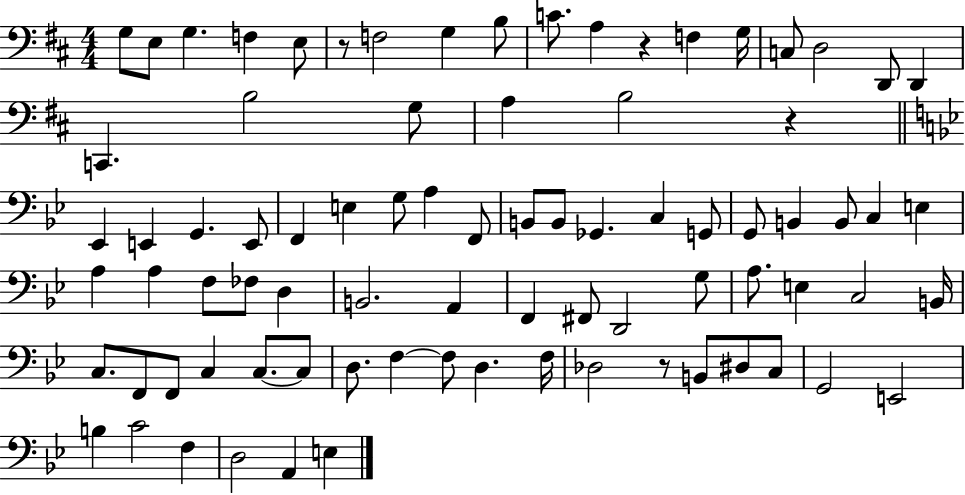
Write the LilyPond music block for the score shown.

{
  \clef bass
  \numericTimeSignature
  \time 4/4
  \key d \major
  g8 e8 g4. f4 e8 | r8 f2 g4 b8 | c'8. a4 r4 f4 g16 | c8 d2 d,8 d,4 | \break c,4. b2 g8 | a4 b2 r4 | \bar "||" \break \key bes \major ees,4 e,4 g,4. e,8 | f,4 e4 g8 a4 f,8 | b,8 b,8 ges,4. c4 g,8 | g,8 b,4 b,8 c4 e4 | \break a4 a4 f8 fes8 d4 | b,2. a,4 | f,4 fis,8 d,2 g8 | a8. e4 c2 b,16 | \break c8. f,8 f,8 c4 c8.~ c8 | d8. f4~ f8 d4. f16 | des2 r8 b,8 dis8 c8 | g,2 e,2 | \break b4 c'2 f4 | d2 a,4 e4 | \bar "|."
}